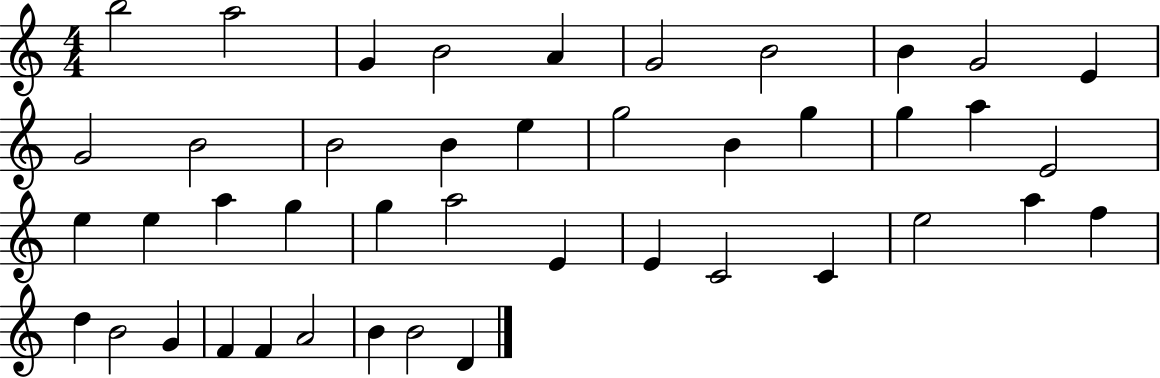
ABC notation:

X:1
T:
M:4/4
L:1/8
K:C
b4 a4 | G2 B4 A2 | G4 B4 | B2 G4 E2 |
G4 B4 | B4 B2 e2 | g4 B2 g2 | g2 a2 E4 |
e2 e2 a2 g2 | g2 a4 E2 | E2 C4 C2 | e4 a2 f2 |
d2 B4 G2 | F2 F2 A4 | B2 B4 D2 |]